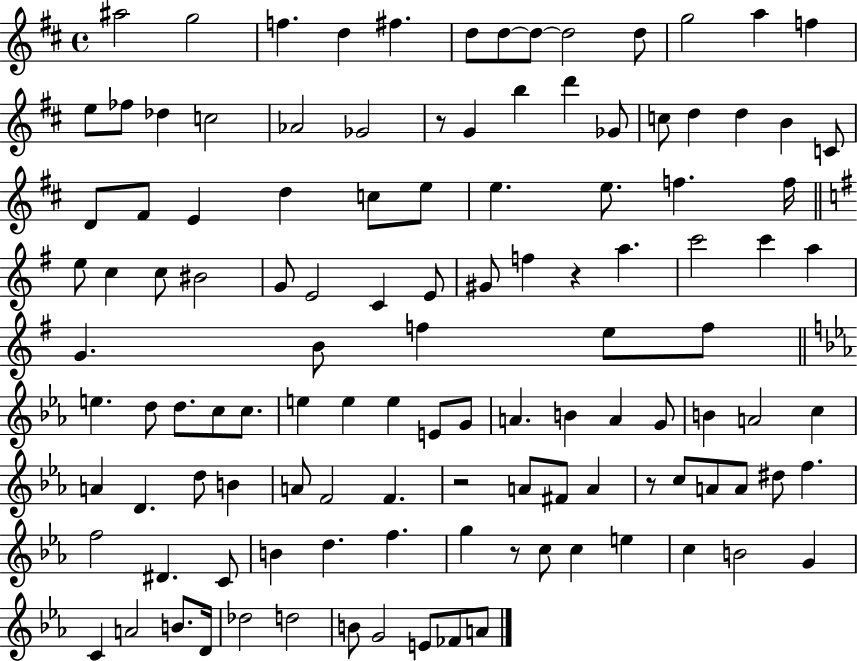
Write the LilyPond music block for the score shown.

{
  \clef treble
  \time 4/4
  \defaultTimeSignature
  \key d \major
  ais''2 g''2 | f''4. d''4 fis''4. | d''8 d''8~ d''8~ d''2 d''8 | g''2 a''4 f''4 | \break e''8 fes''8 des''4 c''2 | aes'2 ges'2 | r8 g'4 b''4 d'''4 ges'8 | c''8 d''4 d''4 b'4 c'8 | \break d'8 fis'8 e'4 d''4 c''8 e''8 | e''4. e''8. f''4. f''16 | \bar "||" \break \key e \minor e''8 c''4 c''8 bis'2 | g'8 e'2 c'4 e'8 | gis'8 f''4 r4 a''4. | c'''2 c'''4 a''4 | \break g'4. b'8 f''4 e''8 f''8 | \bar "||" \break \key ees \major e''4. d''8 d''8. c''8 c''8. | e''4 e''4 e''4 e'8 g'8 | a'4. b'4 a'4 g'8 | b'4 a'2 c''4 | \break a'4 d'4. d''8 b'4 | a'8 f'2 f'4. | r2 a'8 fis'8 a'4 | r8 c''8 a'8 a'8 dis''8 f''4. | \break f''2 dis'4. c'8 | b'4 d''4. f''4. | g''4 r8 c''8 c''4 e''4 | c''4 b'2 g'4 | \break c'4 a'2 b'8. d'16 | des''2 d''2 | b'8 g'2 e'8 fes'8 a'8 | \bar "|."
}